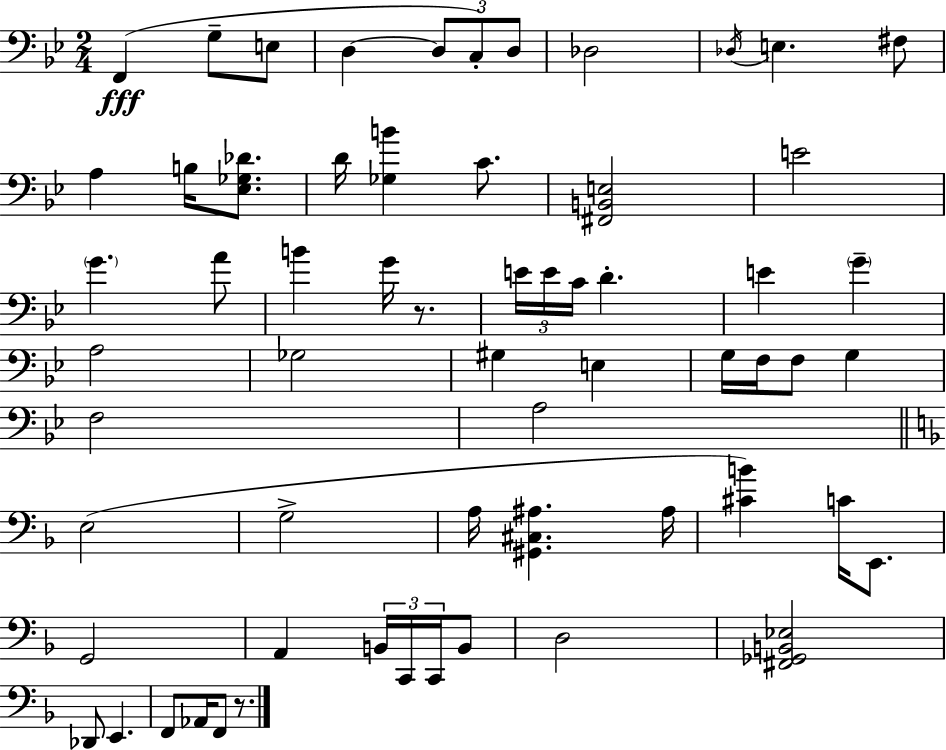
X:1
T:
M:2/4
L:1/8
K:Gm clef=bass
(!fff!F,,2 !tenuto!G, =E, | D,2- (3D, .C,) D, | _D,4 | {/_D,/2} =E,3 ^F, |
A,2 =B,/2 [E,_G,_D]3/2 | D/2 [_G,=B]2 C3/2 | [^F,,=B,,=E,]4 | =E4 |
G3 A | =B2 G/2 z3/2 | (3=E/2 =E/2 C/2 .D3 | =E2 !tenuto!G2 |
A,4 | _G,4 | ^G,2 =E,2 | G,/2 F,/2 F, G,2 |
F,4 | A,4 ||
K:Dm clef=bass
(E,4 | !accent!G,4 | A,/2 [^G,,^C,^A,]3 ^A,/2 | [^C=B]2) =C/2 E,,3/2 |
G,,4 | A,,2 (3=B,,/2 C,,/2 C,,/2 =B,, | D,4 | [^F,,_G,,=B,,_E,]4 |
_D,, E,,3 | F,, _A,,/2 F,, z3/2 |]